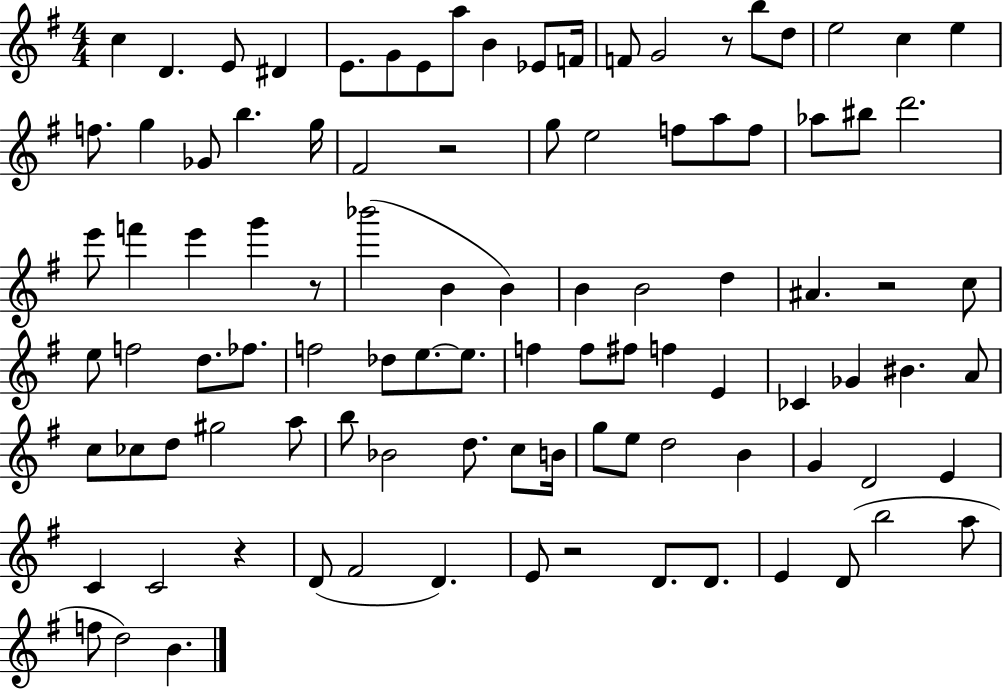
C5/q D4/q. E4/e D#4/q E4/e. G4/e E4/e A5/e B4/q Eb4/e F4/s F4/e G4/h R/e B5/e D5/e E5/h C5/q E5/q F5/e. G5/q Gb4/e B5/q. G5/s F#4/h R/h G5/e E5/h F5/e A5/e F5/e Ab5/e B#5/e D6/h. E6/e F6/q E6/q G6/q R/e Bb6/h B4/q B4/q B4/q B4/h D5/q A#4/q. R/h C5/e E5/e F5/h D5/e. Fb5/e. F5/h Db5/e E5/e. E5/e. F5/q F5/e F#5/e F5/q E4/q Cb4/q Gb4/q B#4/q. A4/e C5/e Cb5/e D5/e G#5/h A5/e B5/e Bb4/h D5/e. C5/e B4/s G5/e E5/e D5/h B4/q G4/q D4/h E4/q C4/q C4/h R/q D4/e F#4/h D4/q. E4/e R/h D4/e. D4/e. E4/q D4/e B5/h A5/e F5/e D5/h B4/q.